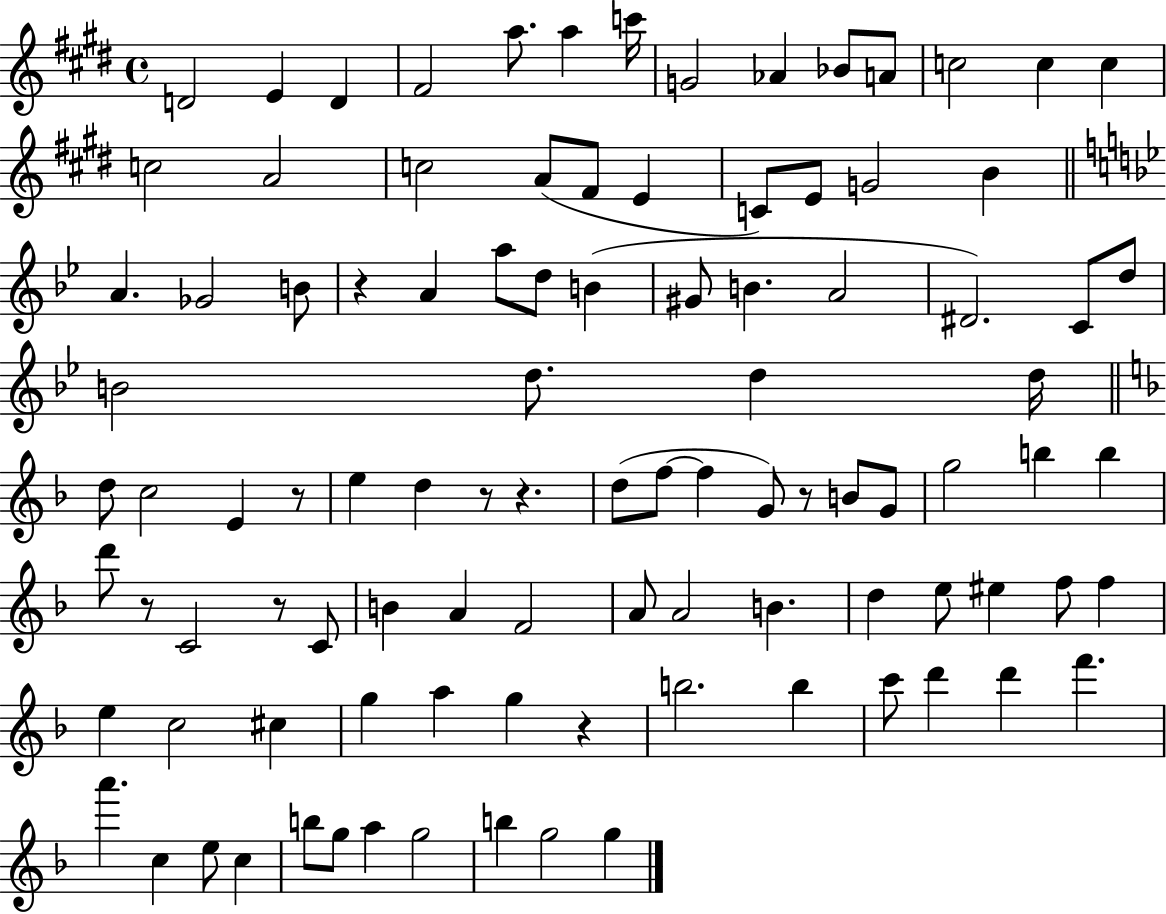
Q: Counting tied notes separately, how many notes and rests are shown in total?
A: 100